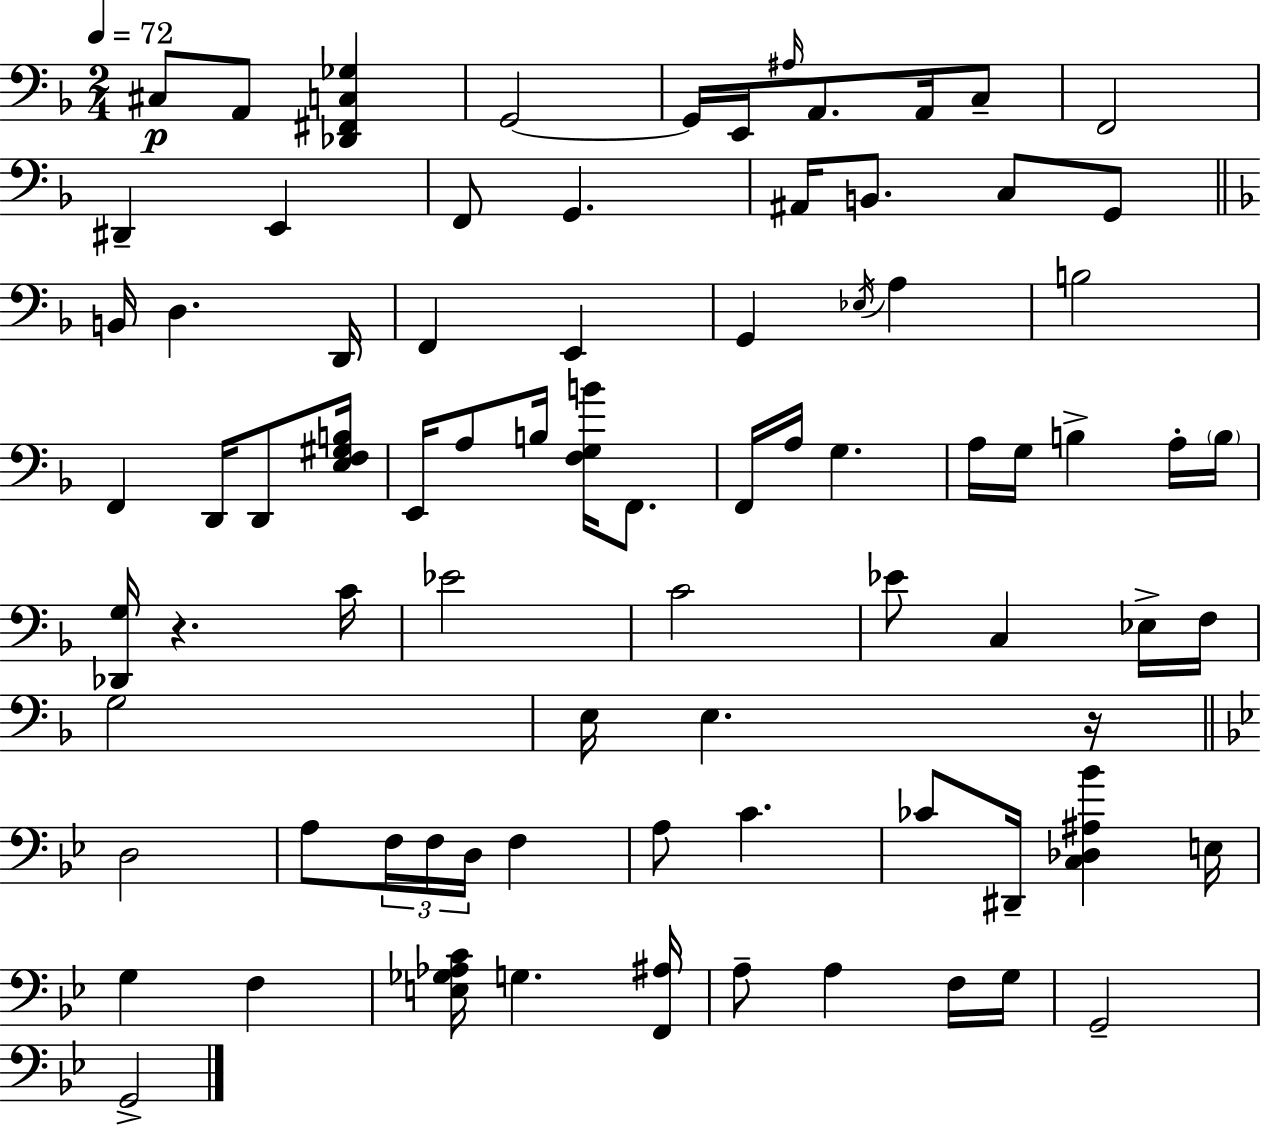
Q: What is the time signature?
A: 2/4